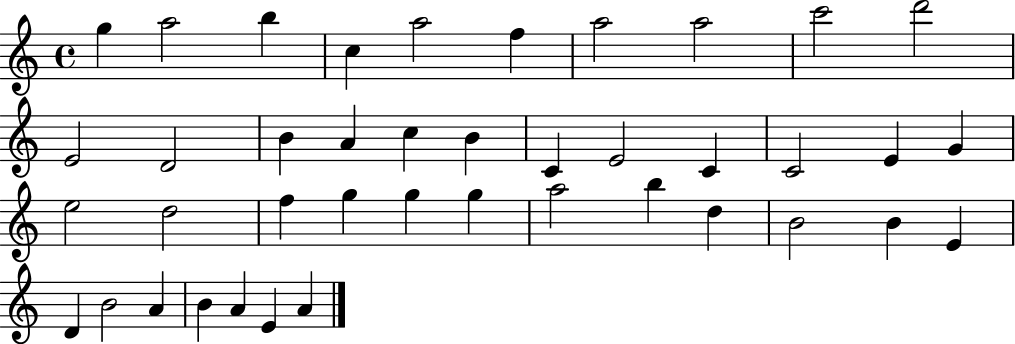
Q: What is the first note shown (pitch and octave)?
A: G5